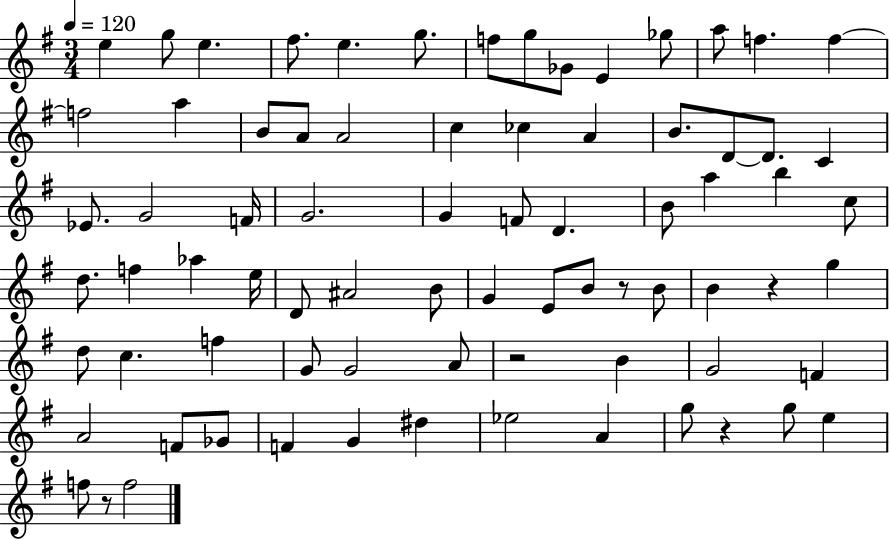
{
  \clef treble
  \numericTimeSignature
  \time 3/4
  \key g \major
  \tempo 4 = 120
  e''4 g''8 e''4. | fis''8. e''4. g''8. | f''8 g''8 ges'8 e'4 ges''8 | a''8 f''4. f''4~ | \break f''2 a''4 | b'8 a'8 a'2 | c''4 ces''4 a'4 | b'8. d'8~ d'8. c'4 | \break ees'8. g'2 f'16 | g'2. | g'4 f'8 d'4. | b'8 a''4 b''4 c''8 | \break d''8. f''4 aes''4 e''16 | d'8 ais'2 b'8 | g'4 e'8 b'8 r8 b'8 | b'4 r4 g''4 | \break d''8 c''4. f''4 | g'8 g'2 a'8 | r2 b'4 | g'2 f'4 | \break a'2 f'8 ges'8 | f'4 g'4 dis''4 | ees''2 a'4 | g''8 r4 g''8 e''4 | \break f''8 r8 f''2 | \bar "|."
}